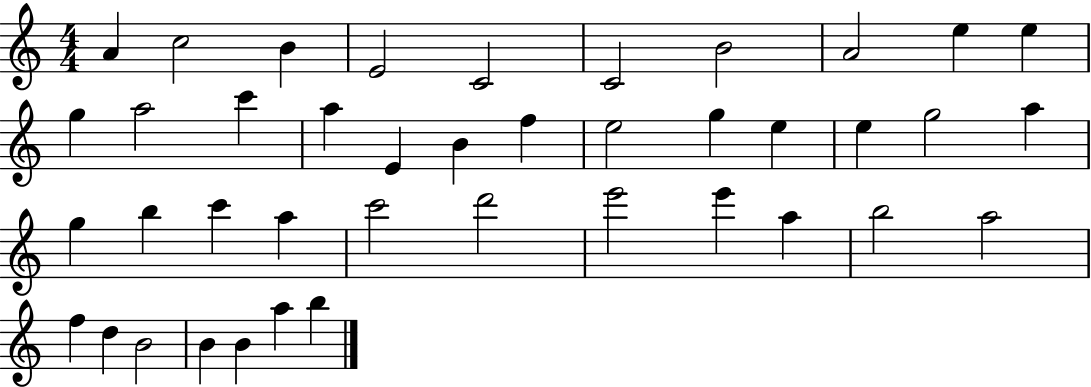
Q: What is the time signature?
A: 4/4